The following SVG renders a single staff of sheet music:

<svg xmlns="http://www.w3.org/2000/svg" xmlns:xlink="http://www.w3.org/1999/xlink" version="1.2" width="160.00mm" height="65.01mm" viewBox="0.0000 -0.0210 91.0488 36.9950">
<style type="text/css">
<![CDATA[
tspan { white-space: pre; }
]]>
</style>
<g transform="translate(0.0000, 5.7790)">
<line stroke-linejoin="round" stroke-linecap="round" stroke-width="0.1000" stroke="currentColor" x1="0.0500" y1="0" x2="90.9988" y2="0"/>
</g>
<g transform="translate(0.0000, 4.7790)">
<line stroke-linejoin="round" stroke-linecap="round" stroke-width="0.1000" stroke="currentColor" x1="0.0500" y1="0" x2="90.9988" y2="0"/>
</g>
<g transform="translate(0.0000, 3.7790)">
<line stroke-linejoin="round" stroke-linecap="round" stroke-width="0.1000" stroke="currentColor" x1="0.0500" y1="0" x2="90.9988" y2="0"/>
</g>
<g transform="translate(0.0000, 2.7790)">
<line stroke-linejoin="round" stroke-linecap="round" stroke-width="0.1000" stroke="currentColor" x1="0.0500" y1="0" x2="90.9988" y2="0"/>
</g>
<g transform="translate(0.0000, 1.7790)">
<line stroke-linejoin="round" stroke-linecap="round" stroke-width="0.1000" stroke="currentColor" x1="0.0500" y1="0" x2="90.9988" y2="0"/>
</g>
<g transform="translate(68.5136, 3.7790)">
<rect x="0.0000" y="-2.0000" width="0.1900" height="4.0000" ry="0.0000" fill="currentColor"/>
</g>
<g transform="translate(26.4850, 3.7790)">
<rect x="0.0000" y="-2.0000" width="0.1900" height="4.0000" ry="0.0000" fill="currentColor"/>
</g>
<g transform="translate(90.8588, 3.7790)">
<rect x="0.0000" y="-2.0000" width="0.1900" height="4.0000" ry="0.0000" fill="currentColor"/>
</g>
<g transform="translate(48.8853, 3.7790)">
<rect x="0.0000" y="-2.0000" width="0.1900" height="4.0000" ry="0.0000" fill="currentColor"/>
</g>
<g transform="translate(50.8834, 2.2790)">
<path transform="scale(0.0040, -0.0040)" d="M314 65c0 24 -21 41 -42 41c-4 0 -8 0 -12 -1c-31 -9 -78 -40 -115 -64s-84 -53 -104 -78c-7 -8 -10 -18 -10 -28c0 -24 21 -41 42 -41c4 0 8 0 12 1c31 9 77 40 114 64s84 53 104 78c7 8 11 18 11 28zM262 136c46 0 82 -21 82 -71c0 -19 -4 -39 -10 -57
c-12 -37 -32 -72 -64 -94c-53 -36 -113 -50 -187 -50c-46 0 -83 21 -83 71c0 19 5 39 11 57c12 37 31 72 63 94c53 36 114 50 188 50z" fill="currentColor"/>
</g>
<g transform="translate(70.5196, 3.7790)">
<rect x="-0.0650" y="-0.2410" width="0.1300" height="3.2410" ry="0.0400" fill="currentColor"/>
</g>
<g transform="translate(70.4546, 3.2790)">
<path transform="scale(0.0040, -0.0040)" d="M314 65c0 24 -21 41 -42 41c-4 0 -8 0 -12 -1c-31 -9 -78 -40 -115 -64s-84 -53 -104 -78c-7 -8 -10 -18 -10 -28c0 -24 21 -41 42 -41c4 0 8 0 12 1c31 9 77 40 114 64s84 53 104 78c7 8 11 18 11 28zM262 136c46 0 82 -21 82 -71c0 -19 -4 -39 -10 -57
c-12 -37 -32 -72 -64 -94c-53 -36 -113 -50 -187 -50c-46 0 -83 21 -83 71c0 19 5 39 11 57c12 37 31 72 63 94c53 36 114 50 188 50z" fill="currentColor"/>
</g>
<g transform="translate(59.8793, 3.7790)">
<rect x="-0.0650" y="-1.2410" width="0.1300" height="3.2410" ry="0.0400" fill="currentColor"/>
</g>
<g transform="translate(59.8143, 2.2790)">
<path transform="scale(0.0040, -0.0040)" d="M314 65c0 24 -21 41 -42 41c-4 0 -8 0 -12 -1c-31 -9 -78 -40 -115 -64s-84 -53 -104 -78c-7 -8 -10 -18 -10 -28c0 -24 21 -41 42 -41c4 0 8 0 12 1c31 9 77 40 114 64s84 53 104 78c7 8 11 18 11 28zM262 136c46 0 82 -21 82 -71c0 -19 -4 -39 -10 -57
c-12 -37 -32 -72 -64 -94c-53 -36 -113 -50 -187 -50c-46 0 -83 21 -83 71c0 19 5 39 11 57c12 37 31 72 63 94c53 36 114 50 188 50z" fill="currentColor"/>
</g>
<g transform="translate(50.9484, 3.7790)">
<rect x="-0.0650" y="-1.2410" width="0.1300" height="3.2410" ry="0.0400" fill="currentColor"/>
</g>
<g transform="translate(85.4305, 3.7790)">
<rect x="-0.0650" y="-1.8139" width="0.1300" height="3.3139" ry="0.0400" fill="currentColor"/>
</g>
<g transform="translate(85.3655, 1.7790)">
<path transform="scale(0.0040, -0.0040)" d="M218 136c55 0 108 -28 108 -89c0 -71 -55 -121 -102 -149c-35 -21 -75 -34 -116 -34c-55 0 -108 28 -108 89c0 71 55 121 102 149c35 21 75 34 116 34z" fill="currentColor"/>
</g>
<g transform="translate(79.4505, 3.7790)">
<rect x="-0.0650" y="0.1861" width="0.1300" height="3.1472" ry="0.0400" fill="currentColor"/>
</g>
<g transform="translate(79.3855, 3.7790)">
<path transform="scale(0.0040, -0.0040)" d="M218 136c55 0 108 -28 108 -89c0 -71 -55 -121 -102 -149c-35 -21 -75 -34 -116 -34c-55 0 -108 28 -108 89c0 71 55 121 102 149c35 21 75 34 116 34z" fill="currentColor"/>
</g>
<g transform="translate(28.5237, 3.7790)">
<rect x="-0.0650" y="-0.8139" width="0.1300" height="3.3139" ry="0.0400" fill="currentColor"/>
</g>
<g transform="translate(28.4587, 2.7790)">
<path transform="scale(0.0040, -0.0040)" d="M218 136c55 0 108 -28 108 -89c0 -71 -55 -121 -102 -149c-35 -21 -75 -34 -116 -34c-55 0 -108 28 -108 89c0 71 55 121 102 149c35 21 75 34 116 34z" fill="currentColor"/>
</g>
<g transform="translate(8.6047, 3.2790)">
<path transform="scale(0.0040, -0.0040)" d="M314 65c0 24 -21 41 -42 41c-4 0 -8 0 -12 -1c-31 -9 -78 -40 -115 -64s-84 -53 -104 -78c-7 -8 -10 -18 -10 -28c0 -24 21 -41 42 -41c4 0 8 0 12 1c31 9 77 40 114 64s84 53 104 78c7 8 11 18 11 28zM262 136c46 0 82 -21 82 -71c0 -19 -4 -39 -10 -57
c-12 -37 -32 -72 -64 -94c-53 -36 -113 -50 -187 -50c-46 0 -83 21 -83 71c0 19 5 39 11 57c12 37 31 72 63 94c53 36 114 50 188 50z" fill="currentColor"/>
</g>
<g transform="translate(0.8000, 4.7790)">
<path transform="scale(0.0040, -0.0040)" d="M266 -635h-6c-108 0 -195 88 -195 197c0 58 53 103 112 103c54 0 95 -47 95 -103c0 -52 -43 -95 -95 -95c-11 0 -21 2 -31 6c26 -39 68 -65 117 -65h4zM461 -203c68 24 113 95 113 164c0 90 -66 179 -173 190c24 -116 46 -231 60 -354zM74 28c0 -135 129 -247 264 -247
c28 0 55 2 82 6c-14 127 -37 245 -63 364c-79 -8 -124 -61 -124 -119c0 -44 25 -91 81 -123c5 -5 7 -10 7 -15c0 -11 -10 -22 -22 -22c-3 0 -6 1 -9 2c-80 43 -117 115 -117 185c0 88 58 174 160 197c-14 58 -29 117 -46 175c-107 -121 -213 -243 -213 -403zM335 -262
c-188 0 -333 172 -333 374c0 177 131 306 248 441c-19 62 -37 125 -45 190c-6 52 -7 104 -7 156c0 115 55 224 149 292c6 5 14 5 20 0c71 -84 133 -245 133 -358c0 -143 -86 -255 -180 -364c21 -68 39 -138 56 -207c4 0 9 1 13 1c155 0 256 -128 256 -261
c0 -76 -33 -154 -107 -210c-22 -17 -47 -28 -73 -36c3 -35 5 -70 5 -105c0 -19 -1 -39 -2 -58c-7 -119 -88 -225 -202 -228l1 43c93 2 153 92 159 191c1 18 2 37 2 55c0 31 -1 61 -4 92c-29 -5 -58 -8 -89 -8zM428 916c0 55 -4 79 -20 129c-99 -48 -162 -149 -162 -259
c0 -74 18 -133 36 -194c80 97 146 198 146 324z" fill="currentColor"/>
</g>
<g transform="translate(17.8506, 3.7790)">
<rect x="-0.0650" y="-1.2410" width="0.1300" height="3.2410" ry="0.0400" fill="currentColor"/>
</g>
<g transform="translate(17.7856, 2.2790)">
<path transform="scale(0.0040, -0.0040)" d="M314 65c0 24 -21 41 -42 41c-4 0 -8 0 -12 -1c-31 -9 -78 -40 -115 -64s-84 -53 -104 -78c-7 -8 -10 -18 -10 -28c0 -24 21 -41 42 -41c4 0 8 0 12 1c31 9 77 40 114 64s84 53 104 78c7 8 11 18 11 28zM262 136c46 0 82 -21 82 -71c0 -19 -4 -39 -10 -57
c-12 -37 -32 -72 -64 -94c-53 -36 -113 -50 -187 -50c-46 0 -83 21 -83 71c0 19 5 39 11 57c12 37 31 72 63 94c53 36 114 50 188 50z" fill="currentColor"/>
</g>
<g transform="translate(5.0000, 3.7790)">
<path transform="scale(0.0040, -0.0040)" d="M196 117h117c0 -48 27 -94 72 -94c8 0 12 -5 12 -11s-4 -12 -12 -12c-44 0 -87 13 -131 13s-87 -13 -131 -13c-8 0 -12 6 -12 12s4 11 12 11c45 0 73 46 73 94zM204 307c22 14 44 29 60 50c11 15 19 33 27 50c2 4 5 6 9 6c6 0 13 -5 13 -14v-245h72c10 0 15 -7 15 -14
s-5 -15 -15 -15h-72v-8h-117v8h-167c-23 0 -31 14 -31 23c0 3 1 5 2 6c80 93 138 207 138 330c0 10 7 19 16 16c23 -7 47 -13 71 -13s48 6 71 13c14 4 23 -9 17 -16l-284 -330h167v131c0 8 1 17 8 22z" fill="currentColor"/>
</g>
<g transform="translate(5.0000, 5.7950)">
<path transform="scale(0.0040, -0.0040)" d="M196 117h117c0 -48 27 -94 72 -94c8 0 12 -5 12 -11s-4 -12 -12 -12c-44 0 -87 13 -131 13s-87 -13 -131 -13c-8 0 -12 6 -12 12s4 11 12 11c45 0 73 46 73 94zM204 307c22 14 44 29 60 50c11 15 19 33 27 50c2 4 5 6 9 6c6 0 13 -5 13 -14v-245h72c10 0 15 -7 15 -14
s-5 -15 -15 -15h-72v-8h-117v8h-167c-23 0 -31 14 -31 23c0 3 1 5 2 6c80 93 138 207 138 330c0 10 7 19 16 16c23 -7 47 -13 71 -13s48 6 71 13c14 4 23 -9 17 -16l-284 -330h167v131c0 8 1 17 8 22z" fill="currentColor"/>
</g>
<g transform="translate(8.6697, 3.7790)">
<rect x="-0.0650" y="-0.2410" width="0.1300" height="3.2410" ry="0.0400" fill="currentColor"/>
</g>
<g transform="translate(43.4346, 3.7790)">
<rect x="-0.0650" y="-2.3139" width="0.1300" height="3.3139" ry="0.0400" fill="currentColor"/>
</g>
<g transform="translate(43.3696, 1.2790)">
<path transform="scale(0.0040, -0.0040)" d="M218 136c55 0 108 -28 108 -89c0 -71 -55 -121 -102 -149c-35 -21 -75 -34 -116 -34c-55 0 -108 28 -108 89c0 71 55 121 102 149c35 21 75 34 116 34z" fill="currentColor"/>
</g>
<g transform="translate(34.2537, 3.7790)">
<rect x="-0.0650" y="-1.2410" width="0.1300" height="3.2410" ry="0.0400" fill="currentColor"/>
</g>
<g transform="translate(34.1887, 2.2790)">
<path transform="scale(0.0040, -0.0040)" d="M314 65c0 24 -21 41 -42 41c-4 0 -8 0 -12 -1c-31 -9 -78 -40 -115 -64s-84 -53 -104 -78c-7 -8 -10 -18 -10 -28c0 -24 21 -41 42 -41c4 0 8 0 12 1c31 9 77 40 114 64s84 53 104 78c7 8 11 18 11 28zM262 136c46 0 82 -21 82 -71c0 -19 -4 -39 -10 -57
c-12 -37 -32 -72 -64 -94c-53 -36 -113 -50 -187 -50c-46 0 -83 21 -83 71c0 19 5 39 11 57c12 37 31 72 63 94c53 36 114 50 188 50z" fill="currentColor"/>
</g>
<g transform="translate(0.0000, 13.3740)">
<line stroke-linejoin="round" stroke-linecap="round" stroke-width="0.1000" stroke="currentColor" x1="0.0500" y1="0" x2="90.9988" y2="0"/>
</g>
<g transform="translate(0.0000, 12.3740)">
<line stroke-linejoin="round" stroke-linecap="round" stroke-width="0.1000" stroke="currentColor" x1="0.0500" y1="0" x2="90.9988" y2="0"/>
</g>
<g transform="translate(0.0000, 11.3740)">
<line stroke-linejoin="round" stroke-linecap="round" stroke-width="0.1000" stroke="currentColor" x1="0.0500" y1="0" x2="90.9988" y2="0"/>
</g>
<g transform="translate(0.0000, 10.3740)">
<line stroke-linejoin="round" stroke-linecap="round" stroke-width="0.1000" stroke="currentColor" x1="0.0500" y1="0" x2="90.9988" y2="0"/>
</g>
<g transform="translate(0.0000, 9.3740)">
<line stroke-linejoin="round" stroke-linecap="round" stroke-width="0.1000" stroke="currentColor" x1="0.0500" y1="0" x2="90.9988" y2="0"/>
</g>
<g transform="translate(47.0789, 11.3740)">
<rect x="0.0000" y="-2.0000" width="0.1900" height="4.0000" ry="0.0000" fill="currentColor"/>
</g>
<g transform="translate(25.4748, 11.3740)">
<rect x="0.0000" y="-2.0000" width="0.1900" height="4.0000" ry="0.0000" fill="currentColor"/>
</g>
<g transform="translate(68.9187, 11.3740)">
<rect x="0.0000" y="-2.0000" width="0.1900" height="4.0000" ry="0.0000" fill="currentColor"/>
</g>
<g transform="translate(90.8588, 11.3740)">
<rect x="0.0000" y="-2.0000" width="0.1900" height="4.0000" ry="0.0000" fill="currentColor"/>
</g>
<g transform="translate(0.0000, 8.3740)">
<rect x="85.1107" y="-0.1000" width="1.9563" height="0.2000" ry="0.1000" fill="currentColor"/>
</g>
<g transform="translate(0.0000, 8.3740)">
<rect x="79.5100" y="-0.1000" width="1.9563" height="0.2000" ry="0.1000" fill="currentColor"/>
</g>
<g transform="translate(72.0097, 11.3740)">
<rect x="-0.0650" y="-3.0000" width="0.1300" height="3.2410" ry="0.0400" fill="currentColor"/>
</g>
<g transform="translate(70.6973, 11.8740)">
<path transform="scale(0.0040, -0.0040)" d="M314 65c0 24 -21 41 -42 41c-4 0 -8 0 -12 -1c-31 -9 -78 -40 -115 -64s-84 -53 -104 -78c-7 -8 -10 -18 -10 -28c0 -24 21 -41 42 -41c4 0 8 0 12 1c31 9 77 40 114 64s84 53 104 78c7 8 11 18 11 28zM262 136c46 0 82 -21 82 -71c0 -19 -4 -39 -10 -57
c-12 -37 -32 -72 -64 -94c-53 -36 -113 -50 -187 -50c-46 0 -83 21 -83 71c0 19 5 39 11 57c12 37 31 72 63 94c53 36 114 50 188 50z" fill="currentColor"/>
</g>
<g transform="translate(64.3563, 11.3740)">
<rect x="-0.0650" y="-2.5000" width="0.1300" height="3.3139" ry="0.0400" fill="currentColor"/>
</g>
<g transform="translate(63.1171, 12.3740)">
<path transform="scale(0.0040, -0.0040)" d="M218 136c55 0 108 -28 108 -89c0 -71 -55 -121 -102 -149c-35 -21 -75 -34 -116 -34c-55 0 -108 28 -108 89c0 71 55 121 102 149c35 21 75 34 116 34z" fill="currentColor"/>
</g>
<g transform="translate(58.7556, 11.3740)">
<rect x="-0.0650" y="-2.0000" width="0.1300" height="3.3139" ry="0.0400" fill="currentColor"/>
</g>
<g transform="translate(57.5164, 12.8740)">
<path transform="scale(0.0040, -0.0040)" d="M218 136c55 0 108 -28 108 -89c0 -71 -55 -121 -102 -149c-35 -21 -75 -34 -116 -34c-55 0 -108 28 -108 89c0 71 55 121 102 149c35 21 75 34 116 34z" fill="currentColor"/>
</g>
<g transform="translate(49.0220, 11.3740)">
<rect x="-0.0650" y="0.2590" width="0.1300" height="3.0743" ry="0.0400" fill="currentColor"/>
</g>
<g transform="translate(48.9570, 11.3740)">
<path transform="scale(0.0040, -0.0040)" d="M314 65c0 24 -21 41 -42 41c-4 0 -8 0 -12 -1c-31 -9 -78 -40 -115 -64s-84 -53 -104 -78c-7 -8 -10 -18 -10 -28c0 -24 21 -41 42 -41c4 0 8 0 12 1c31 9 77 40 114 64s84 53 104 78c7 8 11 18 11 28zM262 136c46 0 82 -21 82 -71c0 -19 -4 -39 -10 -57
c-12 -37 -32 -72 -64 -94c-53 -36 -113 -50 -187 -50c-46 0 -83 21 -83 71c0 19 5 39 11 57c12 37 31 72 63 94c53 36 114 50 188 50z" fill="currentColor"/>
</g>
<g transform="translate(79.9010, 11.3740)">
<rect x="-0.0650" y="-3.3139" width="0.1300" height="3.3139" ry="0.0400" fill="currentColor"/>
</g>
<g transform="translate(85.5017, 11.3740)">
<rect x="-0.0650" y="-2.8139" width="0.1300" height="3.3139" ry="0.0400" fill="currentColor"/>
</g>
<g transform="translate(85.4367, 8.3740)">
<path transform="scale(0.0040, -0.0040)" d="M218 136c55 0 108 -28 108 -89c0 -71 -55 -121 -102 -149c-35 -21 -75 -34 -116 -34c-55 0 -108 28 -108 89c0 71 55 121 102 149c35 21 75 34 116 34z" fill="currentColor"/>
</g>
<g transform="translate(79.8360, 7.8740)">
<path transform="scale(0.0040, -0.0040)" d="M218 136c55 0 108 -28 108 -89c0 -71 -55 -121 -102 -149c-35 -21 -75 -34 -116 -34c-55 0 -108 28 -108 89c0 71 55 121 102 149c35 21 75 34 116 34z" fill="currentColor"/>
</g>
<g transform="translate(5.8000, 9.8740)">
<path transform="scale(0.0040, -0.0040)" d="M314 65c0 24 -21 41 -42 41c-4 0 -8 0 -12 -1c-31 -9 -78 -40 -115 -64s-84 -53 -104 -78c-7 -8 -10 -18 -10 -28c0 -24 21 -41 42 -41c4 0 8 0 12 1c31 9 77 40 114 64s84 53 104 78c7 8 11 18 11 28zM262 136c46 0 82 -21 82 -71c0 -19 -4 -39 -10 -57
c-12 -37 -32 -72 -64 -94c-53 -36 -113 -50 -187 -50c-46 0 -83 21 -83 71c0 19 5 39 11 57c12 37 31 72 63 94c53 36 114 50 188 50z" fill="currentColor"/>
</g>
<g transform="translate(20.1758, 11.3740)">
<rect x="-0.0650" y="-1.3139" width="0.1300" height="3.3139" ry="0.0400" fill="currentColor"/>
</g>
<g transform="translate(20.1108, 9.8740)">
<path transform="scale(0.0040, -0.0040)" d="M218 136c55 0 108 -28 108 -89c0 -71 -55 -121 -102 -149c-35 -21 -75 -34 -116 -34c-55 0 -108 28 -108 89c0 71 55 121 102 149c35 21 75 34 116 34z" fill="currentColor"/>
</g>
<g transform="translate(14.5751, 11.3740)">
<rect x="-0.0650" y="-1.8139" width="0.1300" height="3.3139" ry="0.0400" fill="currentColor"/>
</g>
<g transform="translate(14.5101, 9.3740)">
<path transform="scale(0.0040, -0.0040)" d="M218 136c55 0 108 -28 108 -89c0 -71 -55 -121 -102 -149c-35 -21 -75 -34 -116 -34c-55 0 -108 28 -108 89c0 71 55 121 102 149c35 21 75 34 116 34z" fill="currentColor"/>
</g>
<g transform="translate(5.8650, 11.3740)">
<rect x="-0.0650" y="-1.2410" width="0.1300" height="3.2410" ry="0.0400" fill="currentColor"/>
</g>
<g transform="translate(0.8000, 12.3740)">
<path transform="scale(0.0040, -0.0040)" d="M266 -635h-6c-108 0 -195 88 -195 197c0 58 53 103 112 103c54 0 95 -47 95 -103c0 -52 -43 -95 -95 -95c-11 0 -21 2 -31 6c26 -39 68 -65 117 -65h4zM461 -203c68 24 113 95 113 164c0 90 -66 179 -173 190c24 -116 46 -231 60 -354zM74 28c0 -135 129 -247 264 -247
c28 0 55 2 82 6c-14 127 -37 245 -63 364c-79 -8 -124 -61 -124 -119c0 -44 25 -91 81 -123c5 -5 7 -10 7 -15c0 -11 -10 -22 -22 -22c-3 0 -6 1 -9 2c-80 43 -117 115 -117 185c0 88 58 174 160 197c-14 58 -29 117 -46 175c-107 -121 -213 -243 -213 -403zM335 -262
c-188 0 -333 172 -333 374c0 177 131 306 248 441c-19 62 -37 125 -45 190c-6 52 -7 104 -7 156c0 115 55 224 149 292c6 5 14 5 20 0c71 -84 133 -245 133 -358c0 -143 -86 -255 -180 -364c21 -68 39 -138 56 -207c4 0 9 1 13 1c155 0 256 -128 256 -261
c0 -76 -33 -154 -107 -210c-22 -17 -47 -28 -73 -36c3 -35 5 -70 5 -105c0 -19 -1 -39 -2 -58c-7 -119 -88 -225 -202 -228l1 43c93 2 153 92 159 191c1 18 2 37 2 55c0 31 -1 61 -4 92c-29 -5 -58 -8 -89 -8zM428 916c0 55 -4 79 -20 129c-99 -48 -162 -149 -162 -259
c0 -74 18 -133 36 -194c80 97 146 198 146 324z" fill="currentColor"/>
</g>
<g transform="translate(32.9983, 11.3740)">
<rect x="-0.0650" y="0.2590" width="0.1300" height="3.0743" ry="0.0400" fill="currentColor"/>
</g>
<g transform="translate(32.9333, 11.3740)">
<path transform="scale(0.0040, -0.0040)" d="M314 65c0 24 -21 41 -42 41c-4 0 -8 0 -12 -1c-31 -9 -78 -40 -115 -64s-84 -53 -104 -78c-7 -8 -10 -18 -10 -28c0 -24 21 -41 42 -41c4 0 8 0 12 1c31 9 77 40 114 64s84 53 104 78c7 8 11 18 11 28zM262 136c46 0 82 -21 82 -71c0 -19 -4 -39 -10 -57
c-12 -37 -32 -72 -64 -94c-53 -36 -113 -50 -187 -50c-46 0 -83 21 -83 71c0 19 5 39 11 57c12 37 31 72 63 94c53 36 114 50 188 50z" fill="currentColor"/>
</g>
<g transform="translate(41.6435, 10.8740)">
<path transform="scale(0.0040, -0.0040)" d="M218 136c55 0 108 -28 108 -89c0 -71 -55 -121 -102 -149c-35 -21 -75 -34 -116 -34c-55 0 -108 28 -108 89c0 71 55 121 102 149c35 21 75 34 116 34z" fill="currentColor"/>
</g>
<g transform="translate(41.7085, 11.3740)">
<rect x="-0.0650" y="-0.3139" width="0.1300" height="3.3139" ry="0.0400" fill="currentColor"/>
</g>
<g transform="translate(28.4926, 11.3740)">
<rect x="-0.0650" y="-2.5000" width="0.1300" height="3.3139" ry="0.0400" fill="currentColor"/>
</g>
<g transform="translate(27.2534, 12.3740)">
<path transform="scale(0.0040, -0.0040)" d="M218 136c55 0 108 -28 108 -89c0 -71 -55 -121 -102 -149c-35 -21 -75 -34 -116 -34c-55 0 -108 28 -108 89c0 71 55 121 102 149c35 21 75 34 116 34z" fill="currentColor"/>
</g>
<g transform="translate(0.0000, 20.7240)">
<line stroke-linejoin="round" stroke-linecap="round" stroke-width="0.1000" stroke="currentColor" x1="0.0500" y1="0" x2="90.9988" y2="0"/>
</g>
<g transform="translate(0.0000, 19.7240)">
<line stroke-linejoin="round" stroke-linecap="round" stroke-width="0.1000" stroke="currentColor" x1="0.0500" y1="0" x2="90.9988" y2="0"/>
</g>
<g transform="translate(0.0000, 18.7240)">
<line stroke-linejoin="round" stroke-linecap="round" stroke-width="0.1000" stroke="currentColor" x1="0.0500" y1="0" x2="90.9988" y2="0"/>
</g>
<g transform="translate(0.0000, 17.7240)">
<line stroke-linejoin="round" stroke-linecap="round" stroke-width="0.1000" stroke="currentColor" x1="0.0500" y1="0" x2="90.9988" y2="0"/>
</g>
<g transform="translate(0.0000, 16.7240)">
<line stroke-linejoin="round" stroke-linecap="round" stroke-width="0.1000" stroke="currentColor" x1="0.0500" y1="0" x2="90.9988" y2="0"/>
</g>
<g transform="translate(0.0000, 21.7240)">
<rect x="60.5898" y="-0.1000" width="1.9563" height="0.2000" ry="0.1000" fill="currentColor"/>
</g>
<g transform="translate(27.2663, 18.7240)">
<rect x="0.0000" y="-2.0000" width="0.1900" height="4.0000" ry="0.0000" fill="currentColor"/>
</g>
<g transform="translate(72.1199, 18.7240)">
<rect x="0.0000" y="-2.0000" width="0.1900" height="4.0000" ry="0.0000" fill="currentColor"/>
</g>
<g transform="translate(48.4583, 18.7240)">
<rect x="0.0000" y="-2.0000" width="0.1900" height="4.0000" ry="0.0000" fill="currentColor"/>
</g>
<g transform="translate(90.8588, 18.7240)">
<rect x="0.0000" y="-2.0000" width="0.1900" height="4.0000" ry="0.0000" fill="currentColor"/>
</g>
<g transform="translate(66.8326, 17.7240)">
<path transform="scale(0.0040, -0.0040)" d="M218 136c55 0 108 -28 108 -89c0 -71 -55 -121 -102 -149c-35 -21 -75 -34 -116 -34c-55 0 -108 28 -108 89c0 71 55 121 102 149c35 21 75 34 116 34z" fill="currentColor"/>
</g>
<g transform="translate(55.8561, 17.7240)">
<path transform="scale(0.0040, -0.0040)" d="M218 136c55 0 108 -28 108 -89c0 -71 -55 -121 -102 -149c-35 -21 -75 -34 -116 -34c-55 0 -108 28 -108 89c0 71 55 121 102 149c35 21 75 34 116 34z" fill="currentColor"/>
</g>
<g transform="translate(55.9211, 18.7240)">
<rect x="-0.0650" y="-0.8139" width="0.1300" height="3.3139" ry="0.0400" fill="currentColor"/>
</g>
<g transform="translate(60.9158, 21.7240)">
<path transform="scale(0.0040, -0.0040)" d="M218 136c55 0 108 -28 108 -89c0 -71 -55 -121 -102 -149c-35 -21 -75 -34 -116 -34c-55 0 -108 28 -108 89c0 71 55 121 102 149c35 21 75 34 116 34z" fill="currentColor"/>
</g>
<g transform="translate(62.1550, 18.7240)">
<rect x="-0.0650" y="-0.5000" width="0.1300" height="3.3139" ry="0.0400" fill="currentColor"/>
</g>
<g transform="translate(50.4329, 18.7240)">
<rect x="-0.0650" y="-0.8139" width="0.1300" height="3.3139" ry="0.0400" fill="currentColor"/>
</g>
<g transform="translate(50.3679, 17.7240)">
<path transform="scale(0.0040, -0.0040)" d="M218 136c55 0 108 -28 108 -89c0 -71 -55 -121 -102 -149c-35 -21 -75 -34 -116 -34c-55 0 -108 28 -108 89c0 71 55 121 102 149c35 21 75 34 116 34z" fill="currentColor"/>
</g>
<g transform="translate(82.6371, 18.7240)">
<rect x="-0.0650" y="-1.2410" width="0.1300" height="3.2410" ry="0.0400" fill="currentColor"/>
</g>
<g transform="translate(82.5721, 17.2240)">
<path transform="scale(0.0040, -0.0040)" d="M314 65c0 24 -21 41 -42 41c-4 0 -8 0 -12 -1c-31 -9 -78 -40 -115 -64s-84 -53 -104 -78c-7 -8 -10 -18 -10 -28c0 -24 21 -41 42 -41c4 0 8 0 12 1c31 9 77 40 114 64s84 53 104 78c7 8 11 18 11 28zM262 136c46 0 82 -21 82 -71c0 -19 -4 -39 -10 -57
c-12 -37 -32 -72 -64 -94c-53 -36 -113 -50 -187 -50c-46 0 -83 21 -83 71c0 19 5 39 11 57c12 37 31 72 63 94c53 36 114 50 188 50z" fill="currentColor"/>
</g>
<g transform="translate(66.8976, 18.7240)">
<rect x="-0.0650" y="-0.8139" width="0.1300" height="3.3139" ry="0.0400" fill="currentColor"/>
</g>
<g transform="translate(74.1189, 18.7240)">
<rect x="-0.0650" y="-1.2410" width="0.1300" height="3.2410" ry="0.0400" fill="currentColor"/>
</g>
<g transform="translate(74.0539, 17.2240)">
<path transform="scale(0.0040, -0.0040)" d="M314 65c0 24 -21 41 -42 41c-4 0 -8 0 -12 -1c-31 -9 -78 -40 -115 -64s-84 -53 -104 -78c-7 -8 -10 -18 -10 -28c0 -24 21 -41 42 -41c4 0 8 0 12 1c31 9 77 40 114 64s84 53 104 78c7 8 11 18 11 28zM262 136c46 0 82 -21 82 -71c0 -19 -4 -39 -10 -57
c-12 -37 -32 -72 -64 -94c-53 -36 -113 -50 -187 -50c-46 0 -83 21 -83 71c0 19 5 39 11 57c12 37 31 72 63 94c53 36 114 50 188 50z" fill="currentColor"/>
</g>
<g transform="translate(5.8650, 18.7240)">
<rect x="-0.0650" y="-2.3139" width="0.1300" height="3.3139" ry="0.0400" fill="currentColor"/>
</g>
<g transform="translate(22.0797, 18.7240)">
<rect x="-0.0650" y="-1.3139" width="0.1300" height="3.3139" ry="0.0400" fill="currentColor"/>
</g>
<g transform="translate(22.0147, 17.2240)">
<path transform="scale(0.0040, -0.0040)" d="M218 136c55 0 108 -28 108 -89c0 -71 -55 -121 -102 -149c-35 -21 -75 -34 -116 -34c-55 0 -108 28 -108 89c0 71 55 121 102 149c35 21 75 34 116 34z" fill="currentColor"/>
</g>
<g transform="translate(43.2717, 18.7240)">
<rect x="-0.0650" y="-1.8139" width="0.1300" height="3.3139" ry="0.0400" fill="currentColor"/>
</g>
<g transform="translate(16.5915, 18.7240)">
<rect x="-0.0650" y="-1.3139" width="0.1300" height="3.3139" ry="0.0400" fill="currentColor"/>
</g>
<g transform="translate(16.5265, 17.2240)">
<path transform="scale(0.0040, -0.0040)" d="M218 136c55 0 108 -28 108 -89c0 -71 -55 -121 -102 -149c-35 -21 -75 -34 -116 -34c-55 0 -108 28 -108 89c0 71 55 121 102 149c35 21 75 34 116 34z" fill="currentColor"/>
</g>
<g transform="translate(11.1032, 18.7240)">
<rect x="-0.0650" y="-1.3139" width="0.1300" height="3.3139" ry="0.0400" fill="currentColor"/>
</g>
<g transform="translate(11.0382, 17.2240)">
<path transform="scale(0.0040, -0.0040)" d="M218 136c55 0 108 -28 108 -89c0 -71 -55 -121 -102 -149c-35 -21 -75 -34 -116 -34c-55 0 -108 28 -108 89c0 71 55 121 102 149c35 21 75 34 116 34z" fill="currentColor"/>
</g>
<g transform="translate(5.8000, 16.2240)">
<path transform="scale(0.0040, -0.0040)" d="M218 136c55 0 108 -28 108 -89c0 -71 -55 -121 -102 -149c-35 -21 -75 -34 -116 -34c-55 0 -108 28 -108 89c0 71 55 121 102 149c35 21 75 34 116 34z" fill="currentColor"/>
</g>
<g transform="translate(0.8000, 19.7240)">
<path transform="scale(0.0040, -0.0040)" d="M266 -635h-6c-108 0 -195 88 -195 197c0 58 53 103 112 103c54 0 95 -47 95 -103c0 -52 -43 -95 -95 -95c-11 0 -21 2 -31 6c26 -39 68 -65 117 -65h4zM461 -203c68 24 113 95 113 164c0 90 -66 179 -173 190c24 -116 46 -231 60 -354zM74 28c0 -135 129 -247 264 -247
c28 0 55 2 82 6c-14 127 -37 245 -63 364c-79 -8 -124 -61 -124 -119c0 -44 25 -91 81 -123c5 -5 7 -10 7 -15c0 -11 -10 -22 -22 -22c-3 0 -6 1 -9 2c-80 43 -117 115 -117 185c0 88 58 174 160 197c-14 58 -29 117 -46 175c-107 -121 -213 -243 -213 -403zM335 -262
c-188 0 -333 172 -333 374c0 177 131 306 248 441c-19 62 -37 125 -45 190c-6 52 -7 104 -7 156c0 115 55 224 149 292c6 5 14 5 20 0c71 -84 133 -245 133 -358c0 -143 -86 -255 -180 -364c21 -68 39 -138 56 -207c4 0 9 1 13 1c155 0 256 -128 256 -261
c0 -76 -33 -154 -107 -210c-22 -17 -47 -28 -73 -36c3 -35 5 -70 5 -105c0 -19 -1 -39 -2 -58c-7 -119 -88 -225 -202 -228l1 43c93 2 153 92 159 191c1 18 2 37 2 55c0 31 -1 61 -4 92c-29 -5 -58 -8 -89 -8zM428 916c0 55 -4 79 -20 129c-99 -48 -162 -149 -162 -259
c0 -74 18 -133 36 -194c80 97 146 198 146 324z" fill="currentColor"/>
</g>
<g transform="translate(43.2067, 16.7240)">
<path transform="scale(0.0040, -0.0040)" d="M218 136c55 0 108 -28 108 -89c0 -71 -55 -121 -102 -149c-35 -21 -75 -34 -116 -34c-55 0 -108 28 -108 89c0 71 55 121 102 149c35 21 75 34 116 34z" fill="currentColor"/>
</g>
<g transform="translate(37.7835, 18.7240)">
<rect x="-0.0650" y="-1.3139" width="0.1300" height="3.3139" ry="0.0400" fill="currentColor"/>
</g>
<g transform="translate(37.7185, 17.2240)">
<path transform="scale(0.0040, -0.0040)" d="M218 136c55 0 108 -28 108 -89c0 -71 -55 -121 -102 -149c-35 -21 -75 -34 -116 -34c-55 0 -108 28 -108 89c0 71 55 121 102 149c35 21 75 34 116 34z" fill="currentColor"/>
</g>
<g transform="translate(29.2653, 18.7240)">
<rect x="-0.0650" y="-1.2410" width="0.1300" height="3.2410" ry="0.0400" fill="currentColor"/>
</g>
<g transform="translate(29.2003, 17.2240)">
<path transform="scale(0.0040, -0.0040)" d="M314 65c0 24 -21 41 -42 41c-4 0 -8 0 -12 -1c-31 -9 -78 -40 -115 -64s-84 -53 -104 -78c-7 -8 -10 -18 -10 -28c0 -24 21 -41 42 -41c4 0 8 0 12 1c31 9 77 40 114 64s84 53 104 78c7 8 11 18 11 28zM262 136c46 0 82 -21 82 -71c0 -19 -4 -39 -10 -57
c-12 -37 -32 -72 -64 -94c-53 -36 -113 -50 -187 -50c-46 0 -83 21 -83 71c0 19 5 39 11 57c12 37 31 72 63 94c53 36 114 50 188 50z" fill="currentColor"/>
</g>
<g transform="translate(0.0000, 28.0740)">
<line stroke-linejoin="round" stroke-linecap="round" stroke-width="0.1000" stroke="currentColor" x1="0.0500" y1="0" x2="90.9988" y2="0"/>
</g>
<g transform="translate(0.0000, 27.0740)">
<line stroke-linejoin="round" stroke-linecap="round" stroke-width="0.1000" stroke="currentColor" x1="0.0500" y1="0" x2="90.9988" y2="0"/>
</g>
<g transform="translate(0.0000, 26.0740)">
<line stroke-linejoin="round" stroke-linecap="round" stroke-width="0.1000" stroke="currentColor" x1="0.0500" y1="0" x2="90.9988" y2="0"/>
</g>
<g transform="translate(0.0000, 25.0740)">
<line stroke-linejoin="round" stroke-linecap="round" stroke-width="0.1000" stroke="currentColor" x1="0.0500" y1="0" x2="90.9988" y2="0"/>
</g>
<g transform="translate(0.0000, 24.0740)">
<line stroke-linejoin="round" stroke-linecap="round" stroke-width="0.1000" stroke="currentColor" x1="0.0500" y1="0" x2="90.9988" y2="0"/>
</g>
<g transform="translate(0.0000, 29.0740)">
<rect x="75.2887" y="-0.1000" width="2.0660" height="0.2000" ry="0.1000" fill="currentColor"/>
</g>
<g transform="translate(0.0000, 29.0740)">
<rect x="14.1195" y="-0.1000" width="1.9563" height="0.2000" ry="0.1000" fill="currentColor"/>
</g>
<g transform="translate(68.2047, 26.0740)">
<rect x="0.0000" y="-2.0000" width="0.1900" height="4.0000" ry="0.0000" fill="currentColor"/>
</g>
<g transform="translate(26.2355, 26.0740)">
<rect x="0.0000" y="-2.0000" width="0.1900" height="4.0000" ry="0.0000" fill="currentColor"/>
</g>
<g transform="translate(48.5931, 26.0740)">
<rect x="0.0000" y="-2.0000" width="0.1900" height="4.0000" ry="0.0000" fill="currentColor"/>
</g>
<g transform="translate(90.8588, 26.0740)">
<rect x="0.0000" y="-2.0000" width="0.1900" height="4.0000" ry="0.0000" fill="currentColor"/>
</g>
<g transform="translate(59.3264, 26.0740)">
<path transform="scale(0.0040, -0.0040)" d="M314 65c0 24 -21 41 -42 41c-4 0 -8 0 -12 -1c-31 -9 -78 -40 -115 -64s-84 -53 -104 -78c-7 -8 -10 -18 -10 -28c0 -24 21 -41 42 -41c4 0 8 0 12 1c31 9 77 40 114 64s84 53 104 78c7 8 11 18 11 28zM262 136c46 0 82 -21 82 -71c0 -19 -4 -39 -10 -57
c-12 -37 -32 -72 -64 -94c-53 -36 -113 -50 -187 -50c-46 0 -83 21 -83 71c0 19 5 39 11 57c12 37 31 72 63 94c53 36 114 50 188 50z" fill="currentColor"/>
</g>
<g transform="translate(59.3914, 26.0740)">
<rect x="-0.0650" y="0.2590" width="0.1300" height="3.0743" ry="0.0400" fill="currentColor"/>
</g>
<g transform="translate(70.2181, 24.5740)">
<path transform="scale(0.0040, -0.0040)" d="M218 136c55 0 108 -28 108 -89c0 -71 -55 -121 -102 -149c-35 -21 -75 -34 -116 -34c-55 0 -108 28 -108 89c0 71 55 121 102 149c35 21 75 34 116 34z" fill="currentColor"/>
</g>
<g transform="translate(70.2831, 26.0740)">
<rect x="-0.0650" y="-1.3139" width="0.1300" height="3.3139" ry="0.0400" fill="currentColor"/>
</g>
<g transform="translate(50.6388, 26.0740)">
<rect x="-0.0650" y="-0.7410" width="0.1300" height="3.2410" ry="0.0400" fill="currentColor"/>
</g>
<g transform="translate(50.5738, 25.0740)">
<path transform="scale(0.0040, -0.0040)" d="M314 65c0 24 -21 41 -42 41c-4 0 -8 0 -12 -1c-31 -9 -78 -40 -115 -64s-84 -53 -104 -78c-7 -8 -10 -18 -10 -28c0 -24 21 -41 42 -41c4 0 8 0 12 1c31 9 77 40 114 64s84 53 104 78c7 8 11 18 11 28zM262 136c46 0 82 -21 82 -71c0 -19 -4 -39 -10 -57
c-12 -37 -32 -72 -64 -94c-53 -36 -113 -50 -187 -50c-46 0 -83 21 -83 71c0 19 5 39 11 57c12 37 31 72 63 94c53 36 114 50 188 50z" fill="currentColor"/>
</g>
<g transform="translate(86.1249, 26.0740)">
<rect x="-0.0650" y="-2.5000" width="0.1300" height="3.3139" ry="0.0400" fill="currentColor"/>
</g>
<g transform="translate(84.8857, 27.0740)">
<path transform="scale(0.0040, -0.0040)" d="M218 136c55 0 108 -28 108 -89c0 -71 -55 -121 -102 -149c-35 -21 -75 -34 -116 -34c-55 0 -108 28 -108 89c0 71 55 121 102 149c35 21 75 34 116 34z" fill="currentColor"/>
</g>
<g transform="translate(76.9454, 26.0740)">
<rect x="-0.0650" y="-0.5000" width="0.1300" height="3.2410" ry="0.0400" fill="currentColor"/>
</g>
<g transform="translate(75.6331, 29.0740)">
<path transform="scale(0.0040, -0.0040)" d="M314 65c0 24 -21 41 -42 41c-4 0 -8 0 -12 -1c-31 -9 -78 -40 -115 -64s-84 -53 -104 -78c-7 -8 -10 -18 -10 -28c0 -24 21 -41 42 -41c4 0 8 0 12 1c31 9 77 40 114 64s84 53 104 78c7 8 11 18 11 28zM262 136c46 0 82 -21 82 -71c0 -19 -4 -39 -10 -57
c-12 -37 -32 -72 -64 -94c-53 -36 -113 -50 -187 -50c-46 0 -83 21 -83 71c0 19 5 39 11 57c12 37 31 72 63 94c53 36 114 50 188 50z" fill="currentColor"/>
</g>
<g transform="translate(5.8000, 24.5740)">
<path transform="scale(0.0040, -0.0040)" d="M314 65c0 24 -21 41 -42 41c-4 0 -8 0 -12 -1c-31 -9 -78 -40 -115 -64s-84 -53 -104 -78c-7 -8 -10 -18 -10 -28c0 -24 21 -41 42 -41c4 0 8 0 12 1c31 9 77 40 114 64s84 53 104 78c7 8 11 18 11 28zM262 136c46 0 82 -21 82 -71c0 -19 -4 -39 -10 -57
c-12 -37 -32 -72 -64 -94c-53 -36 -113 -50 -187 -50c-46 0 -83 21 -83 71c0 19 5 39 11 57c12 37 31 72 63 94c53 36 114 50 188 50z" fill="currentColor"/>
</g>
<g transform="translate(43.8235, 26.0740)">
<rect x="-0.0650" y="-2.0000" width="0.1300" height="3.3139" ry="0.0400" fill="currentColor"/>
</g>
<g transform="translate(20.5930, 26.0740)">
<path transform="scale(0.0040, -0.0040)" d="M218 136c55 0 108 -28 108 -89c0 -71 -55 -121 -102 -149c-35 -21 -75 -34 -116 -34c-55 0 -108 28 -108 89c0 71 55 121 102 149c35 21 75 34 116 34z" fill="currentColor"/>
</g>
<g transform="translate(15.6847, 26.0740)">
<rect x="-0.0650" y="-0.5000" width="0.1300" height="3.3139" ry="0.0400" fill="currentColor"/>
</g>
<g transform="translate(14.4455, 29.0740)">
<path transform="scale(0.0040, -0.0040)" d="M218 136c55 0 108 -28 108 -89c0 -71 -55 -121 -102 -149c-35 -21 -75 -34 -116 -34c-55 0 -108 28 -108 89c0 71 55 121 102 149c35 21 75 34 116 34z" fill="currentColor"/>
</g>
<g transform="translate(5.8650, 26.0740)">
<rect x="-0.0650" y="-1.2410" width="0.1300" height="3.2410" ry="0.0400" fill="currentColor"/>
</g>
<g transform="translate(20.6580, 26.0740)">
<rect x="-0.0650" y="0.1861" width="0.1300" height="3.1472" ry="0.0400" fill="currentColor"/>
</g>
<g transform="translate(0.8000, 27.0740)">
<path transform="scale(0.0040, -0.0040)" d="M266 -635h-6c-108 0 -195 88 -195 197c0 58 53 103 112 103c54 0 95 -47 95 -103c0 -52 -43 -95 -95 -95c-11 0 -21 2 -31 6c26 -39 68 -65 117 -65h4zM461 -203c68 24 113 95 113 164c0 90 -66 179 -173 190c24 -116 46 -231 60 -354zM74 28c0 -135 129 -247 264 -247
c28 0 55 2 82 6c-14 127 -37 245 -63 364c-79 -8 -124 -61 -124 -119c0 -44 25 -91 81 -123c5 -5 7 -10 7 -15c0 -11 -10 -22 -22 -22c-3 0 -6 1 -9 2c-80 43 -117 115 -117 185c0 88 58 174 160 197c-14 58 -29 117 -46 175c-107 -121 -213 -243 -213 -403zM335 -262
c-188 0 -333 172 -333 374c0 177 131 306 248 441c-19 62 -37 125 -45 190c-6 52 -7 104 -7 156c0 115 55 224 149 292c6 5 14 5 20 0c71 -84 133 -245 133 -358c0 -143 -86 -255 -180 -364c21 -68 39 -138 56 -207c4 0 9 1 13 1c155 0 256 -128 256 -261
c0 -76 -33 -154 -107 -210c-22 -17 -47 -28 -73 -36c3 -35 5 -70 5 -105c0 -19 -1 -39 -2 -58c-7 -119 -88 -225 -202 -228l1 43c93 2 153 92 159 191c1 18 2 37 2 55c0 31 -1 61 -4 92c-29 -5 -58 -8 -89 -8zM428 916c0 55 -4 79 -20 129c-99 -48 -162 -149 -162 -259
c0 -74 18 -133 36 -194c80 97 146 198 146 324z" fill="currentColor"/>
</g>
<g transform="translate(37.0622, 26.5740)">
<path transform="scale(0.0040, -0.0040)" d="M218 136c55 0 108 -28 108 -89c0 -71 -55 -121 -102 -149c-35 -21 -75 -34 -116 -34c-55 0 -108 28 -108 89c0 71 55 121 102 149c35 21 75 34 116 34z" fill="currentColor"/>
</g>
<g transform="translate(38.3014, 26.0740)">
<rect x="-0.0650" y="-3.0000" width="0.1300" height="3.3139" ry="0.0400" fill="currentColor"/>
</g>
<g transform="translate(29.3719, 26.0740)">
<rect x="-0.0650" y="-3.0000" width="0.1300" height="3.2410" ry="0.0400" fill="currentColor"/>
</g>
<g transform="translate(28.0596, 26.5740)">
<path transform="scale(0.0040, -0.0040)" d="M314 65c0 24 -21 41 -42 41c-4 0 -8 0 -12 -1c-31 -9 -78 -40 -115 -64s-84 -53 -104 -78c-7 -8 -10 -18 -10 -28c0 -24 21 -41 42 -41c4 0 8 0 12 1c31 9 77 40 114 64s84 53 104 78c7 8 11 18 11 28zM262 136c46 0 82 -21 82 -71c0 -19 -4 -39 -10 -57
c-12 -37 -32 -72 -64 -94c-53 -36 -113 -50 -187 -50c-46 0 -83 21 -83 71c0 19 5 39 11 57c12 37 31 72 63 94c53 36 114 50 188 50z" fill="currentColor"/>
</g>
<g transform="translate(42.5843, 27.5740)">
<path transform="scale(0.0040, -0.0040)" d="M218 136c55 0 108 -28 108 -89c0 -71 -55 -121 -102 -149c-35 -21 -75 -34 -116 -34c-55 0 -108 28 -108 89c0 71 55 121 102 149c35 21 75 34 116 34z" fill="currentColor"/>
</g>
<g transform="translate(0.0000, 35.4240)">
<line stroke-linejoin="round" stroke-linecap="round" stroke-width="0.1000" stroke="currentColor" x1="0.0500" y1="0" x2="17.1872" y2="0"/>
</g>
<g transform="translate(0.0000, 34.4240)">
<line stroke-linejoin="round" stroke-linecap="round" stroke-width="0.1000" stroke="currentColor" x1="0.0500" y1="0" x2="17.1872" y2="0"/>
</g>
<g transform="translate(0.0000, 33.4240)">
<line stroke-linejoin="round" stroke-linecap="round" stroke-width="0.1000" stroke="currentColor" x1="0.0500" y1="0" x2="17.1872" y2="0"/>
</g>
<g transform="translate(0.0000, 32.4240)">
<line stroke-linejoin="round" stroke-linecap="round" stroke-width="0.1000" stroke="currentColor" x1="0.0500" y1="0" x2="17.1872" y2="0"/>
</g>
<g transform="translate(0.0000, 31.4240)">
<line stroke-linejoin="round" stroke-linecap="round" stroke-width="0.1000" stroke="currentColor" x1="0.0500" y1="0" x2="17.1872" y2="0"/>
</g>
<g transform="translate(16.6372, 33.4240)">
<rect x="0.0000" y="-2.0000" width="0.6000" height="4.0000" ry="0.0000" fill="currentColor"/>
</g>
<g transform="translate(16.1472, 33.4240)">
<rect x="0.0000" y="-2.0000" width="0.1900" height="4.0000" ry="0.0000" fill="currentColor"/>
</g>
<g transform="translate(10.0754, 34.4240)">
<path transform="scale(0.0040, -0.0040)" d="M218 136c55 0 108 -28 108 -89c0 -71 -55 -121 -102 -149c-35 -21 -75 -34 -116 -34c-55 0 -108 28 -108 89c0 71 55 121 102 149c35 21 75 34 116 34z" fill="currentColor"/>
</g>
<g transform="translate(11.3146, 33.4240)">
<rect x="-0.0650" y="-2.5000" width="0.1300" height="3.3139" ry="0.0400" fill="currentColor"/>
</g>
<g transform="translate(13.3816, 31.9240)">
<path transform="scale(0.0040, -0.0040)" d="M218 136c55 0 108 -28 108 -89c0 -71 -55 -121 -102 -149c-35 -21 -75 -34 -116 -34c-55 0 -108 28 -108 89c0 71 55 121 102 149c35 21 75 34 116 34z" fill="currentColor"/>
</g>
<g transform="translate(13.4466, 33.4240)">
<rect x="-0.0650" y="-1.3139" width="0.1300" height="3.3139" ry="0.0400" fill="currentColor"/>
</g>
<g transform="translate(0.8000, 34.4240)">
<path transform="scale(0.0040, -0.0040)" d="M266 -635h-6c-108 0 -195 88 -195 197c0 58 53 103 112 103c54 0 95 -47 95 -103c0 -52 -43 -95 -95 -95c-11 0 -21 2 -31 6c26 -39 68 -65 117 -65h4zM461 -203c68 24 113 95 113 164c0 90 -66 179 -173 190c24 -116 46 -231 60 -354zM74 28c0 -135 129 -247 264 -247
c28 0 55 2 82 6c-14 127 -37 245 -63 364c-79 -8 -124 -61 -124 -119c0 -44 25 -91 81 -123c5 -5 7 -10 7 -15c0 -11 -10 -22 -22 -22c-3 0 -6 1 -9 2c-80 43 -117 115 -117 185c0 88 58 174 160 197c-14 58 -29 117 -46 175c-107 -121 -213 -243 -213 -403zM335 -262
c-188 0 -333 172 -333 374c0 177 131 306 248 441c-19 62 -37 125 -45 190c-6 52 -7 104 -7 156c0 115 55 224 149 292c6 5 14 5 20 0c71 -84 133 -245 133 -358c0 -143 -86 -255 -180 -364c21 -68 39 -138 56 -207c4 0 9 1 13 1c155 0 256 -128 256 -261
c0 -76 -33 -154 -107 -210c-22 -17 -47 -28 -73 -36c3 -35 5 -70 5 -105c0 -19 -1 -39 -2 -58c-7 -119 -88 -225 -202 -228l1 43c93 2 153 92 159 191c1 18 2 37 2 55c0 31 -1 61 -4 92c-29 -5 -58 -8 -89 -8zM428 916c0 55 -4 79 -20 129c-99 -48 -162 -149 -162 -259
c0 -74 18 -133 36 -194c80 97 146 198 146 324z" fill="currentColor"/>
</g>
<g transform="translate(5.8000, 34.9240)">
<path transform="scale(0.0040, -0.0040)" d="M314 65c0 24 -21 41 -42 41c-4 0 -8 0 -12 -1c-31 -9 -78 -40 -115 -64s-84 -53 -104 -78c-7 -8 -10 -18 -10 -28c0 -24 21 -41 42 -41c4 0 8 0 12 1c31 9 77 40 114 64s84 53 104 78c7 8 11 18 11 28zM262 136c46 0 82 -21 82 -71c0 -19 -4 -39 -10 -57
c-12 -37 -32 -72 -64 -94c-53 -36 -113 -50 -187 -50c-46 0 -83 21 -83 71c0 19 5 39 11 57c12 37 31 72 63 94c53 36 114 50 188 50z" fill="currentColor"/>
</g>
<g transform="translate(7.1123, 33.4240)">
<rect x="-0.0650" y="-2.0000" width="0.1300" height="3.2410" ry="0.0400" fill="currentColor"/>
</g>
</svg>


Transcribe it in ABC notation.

X:1
T:
M:4/4
L:1/8
K:C
c4 e4 | d2 e4 g2 | e4 e4 | c4 B2 f2 |
e4 f2 e2 | G2 B4 c2 | B4 F2 G2 | A4 b2 a2 |
g2 e2 e2 e2 | e4 e2 f2 | d2 d2 C2 d2 | e4 e4 |
e4 C2 B2 | A4 A2 F2 | d4 B4 | e2 C4 G2 |
F4 G2 e2 |]